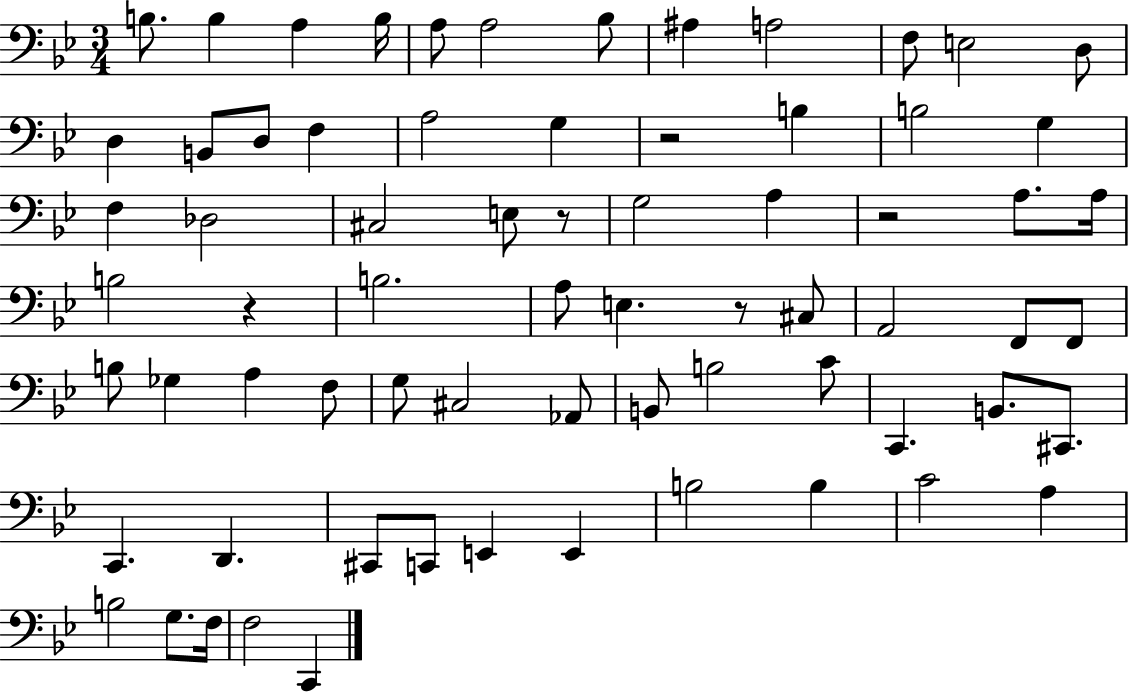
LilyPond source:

{
  \clef bass
  \numericTimeSignature
  \time 3/4
  \key bes \major
  b8. b4 a4 b16 | a8 a2 bes8 | ais4 a2 | f8 e2 d8 | \break d4 b,8 d8 f4 | a2 g4 | r2 b4 | b2 g4 | \break f4 des2 | cis2 e8 r8 | g2 a4 | r2 a8. a16 | \break b2 r4 | b2. | a8 e4. r8 cis8 | a,2 f,8 f,8 | \break b8 ges4 a4 f8 | g8 cis2 aes,8 | b,8 b2 c'8 | c,4. b,8. cis,8. | \break c,4. d,4. | cis,8 c,8 e,4 e,4 | b2 b4 | c'2 a4 | \break b2 g8. f16 | f2 c,4 | \bar "|."
}